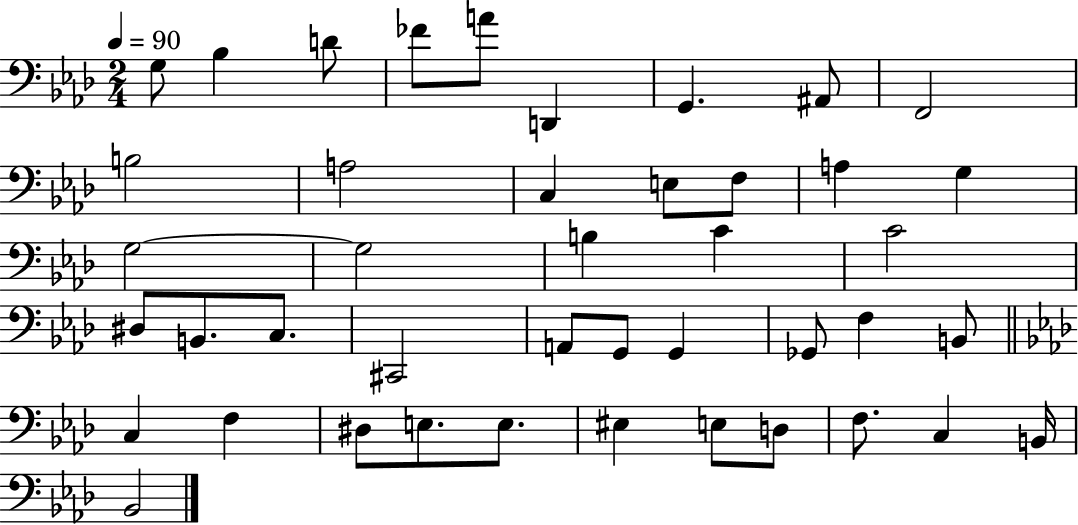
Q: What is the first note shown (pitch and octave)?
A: G3